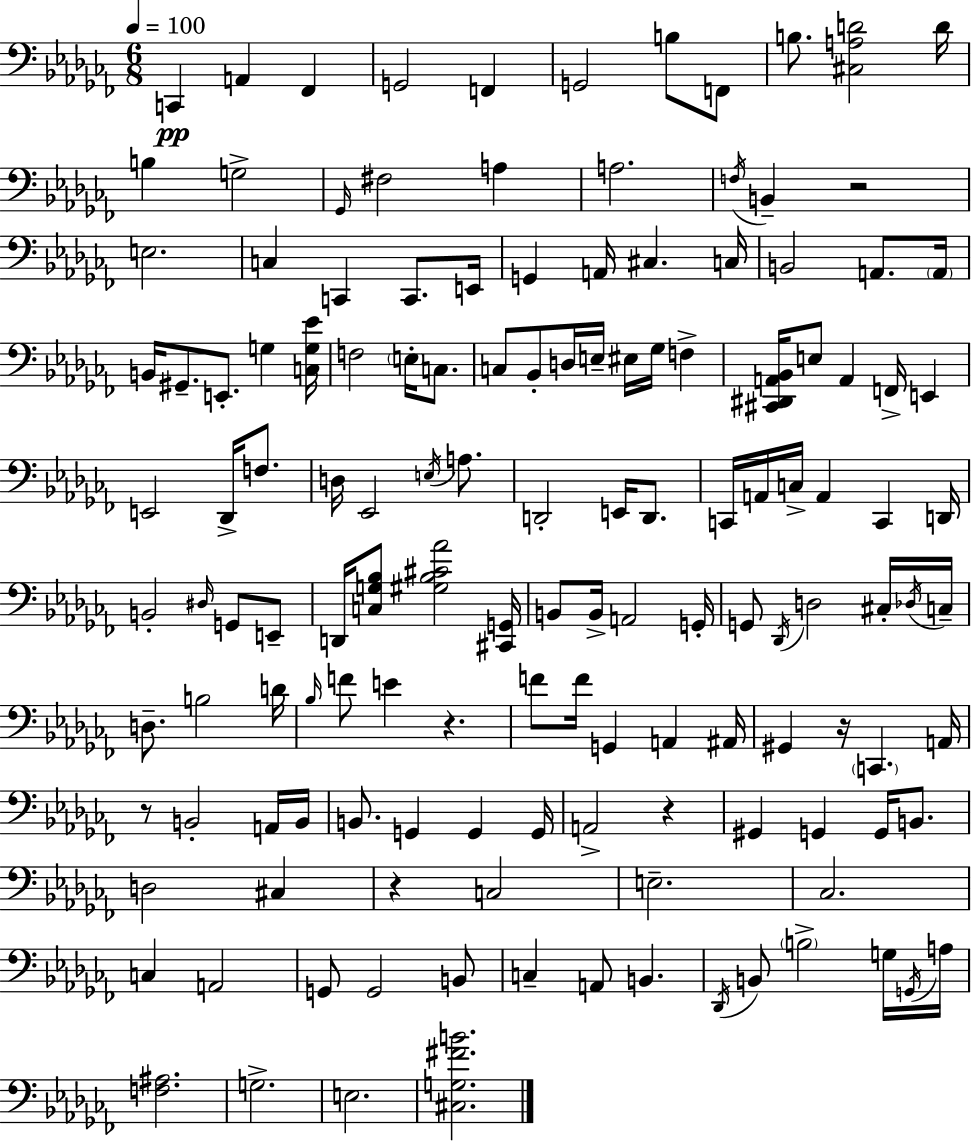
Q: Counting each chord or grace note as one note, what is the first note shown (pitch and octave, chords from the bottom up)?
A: C2